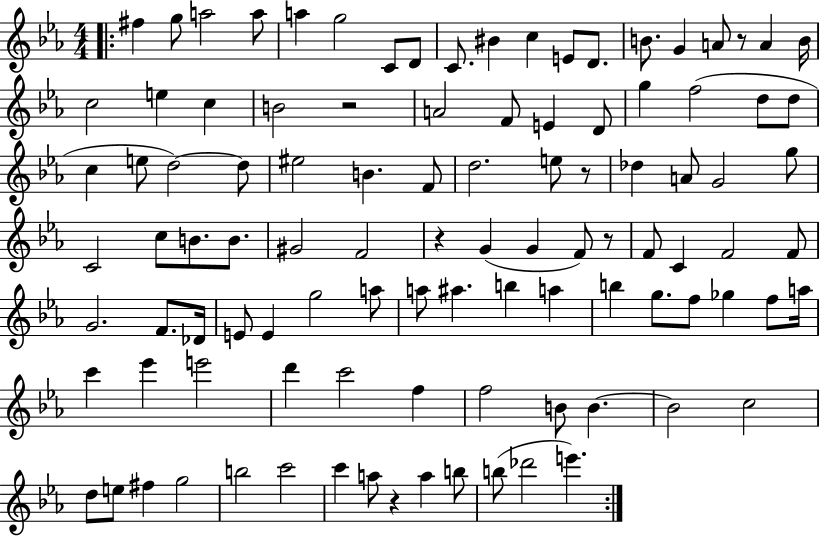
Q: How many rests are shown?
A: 6